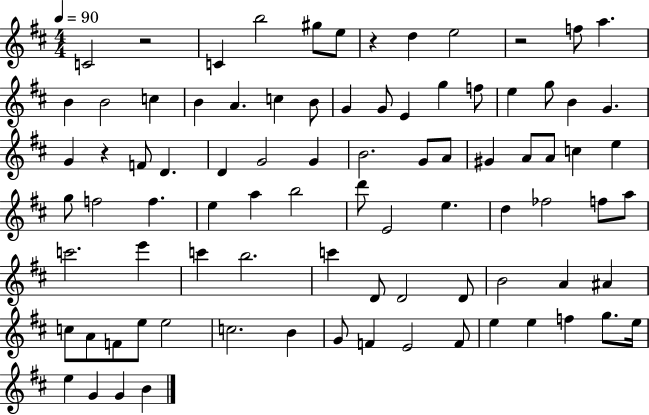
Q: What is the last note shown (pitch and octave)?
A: B4